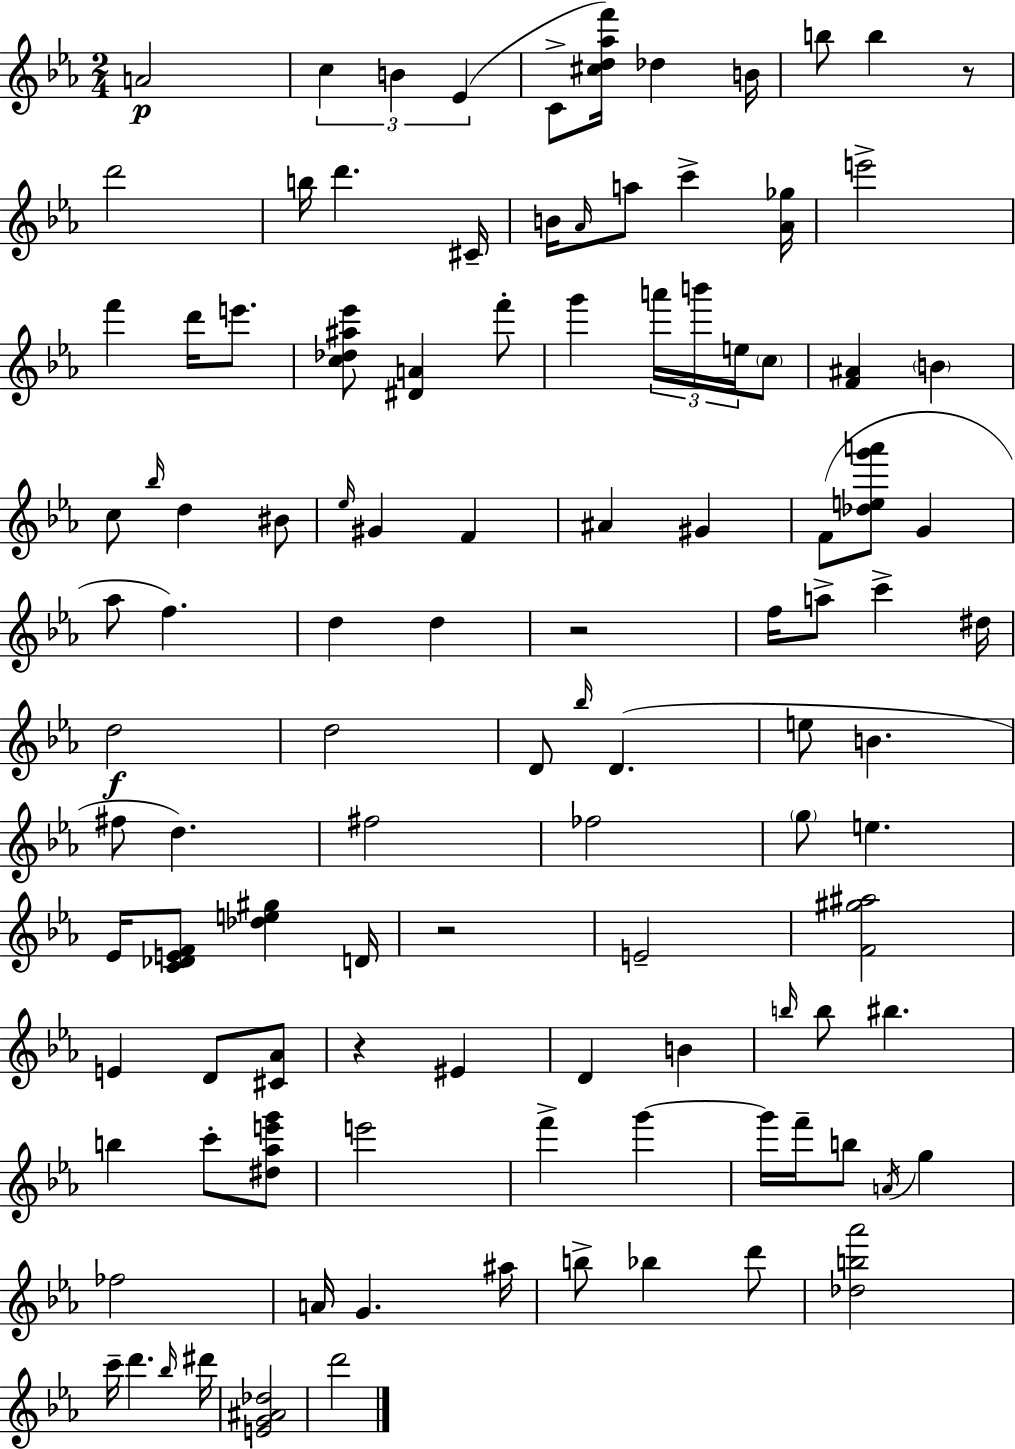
{
  \clef treble
  \numericTimeSignature
  \time 2/4
  \key ees \major
  a'2\p | \tuplet 3/2 { c''4 b'4 ees'4( } | c'8-> <cis'' d'' aes'' f'''>16) des''4 b'16 | b''8 b''4 r8 | \break d'''2 | b''16 d'''4. cis'16-- | b'16 \grace { aes'16 } a''8 c'''4-> <aes' ges''>16 | e'''2-> | \break f'''4 d'''16 e'''8. | <c'' des'' ais'' ees'''>8 <dis' a'>4 f'''8-. | g'''4 \tuplet 3/2 { a'''16 b'''16 e''16 } \parenthesize c''8 | <f' ais'>4 \parenthesize b'4 | \break c''8 \grace { bes''16 } d''4 bis'8 | \grace { ees''16 } gis'4 f'4 | ais'4 gis'4 | f'8( <des'' e'' g''' a'''>8 g'4 | \break aes''8 f''4.) | d''4 d''4 | r2 | f''16 a''8-> c'''4-> dis''16 | \break d''2\f | d''2 | d'8 \grace { bes''16 } d'4.( | e''8 b'4. | \break fis''8 d''4.) | fis''2 | fes''2 | \parenthesize g''8 e''4. | \break ees'16 <c' des' e' f'>8 <des'' e'' gis''>4 d'16 | r2 | e'2-- | <f' gis'' ais''>2 | \break e'4 d'8 <cis' aes'>8 | r4 eis'4 | d'4 b'4 | \grace { b''16 } b''8 bis''4. | \break b''4 c'''8-. <dis'' aes'' e''' g'''>8 | e'''2 | f'''4-> g'''4~ | g'''16 f'''16-- b''8 \acciaccatura { a'16 } g''4 | \break fes''2 | a'16 g'4. ais''16 | b''8-> bes''4 d'''8 | <des'' b'' aes'''>2 | \break c'''16-- d'''4. \grace { bes''16 } dis'''16 | <e' g' ais' des''>2 | d'''2 | \bar "|."
}